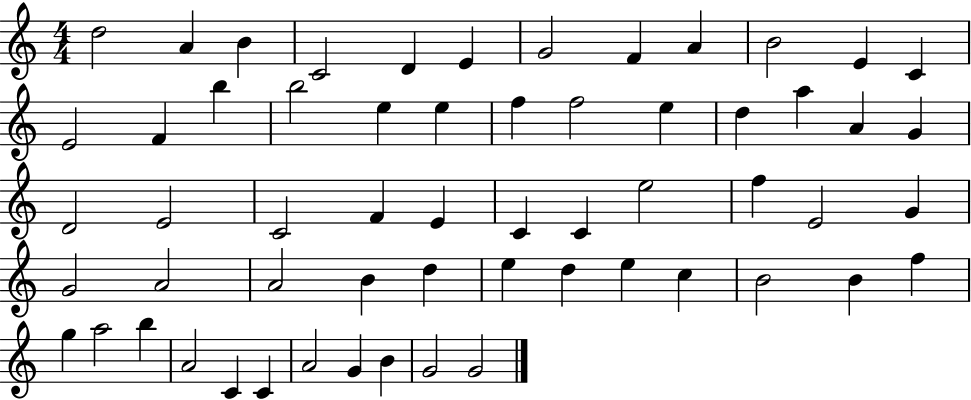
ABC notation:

X:1
T:
M:4/4
L:1/8
K:C
d4 A2 B2 | C4 D2 E2 | G4 F2 A2 | B4 E2 C2 |
E4 F2 b2 | b4 e2 e2 | f2 f4 e2 | d2 a2 A2 G2 |
D4 E4 | C4 F2 E2 | C2 C2 e4 | f2 E4 G2 |
G4 A4 | A4 B2 d2 | e2 d2 e2 c2 | B4 B2 f2 |
g2 a4 b2 | A4 C2 C2 | A4 G2 B2 | G4 G4 |]